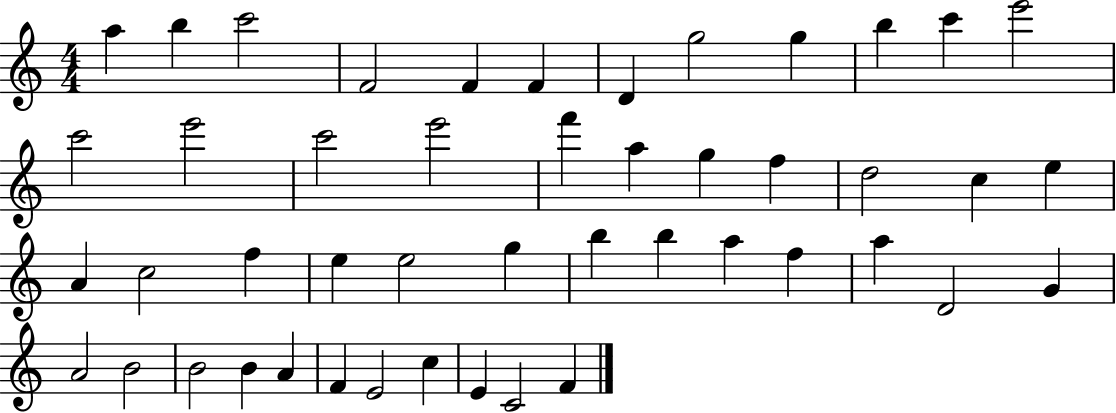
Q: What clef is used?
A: treble